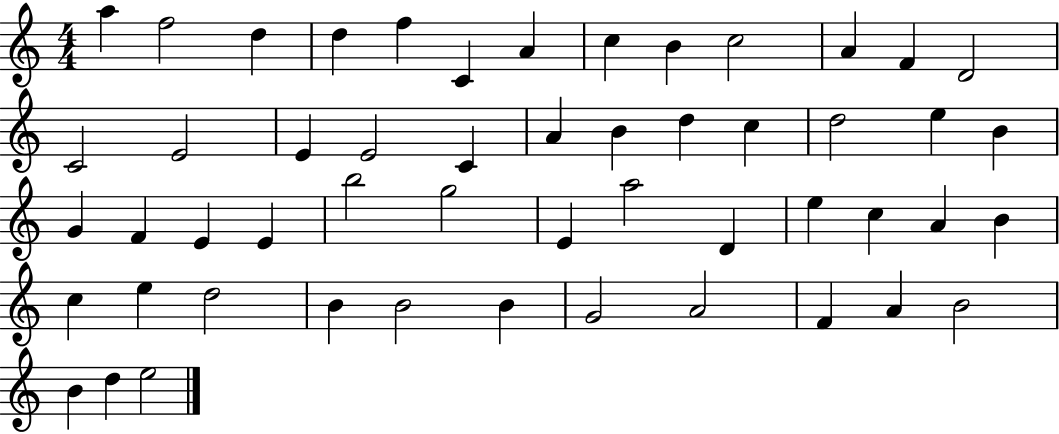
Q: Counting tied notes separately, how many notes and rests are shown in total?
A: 52